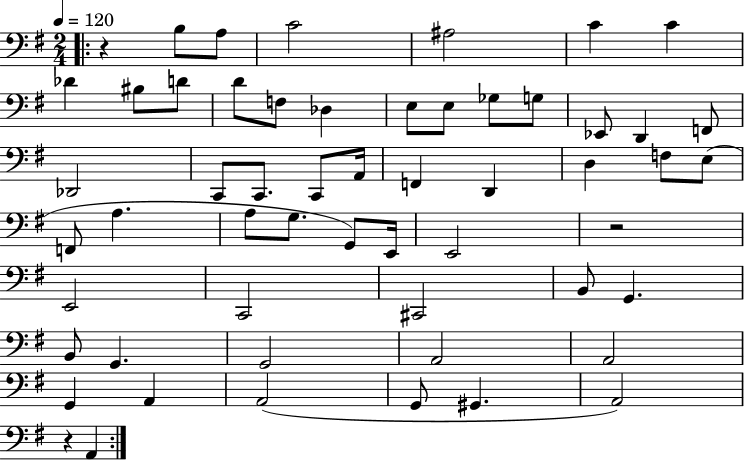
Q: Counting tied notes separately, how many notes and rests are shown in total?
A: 56